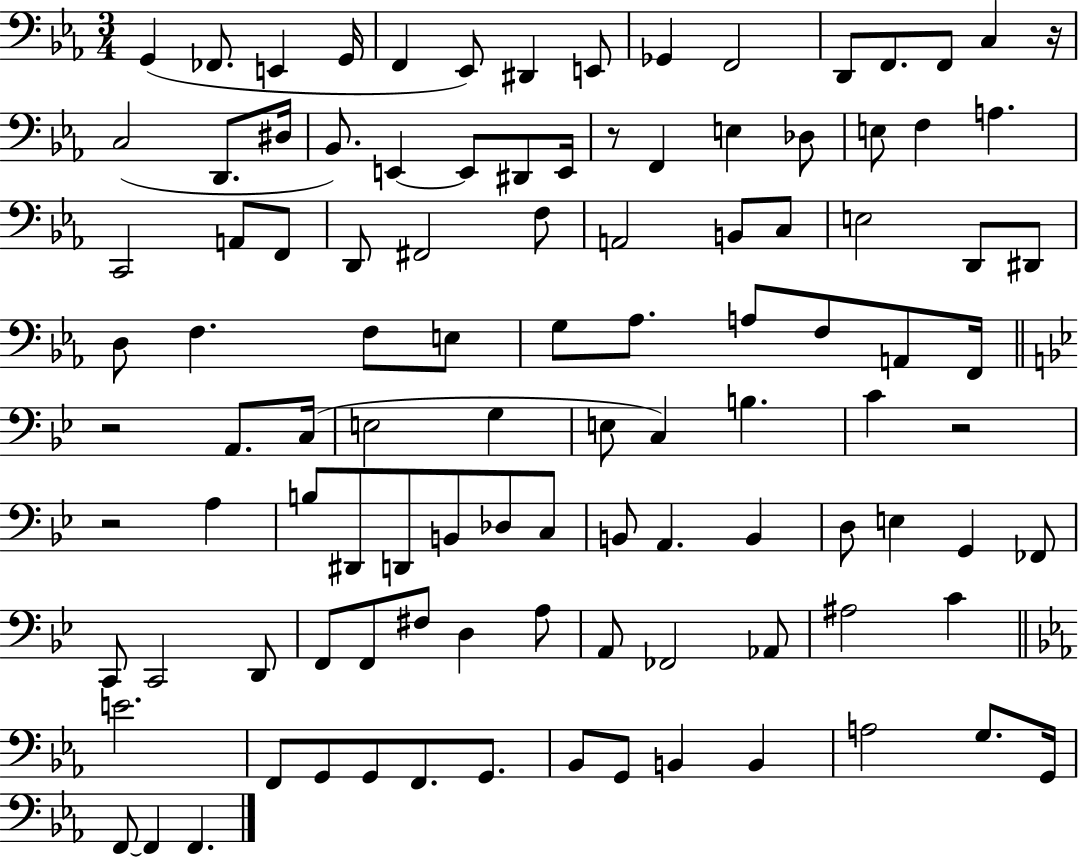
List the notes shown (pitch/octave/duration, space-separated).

G2/q Fb2/e. E2/q G2/s F2/q Eb2/e D#2/q E2/e Gb2/q F2/h D2/e F2/e. F2/e C3/q R/s C3/h D2/e. D#3/s Bb2/e. E2/q E2/e D#2/e E2/s R/e F2/q E3/q Db3/e E3/e F3/q A3/q. C2/h A2/e F2/e D2/e F#2/h F3/e A2/h B2/e C3/e E3/h D2/e D#2/e D3/e F3/q. F3/e E3/e G3/e Ab3/e. A3/e F3/e A2/e F2/s R/h A2/e. C3/s E3/h G3/q E3/e C3/q B3/q. C4/q R/h R/h A3/q B3/e D#2/e D2/e B2/e Db3/e C3/e B2/e A2/q. B2/q D3/e E3/q G2/q Fb2/e C2/e C2/h D2/e F2/e F2/e F#3/e D3/q A3/e A2/e Fb2/h Ab2/e A#3/h C4/q E4/h. F2/e G2/e G2/e F2/e. G2/e. Bb2/e G2/e B2/q B2/q A3/h G3/e. G2/s F2/e F2/q F2/q.